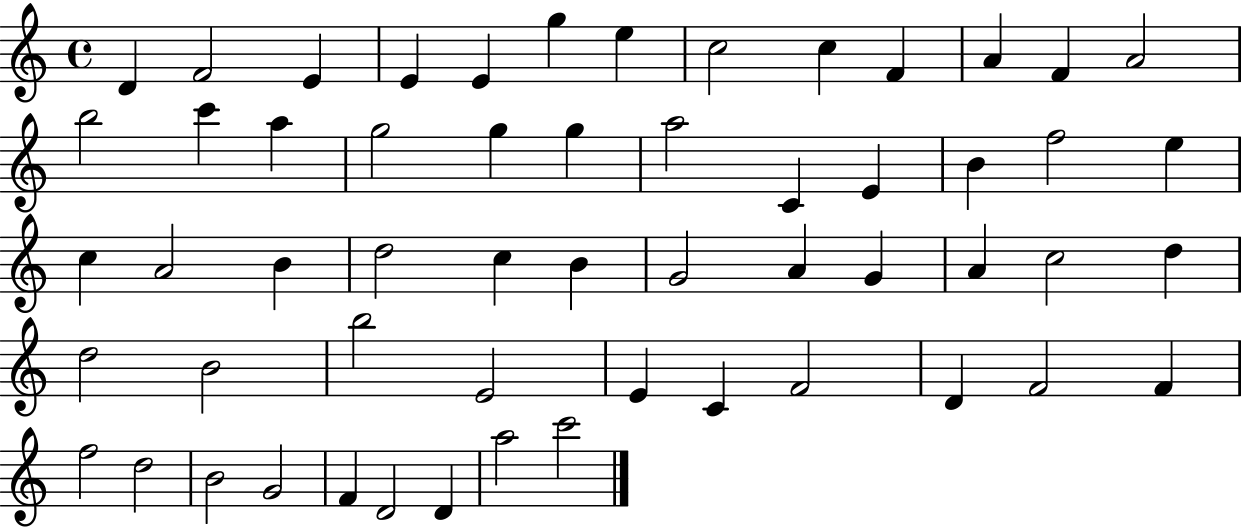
D4/q F4/h E4/q E4/q E4/q G5/q E5/q C5/h C5/q F4/q A4/q F4/q A4/h B5/h C6/q A5/q G5/h G5/q G5/q A5/h C4/q E4/q B4/q F5/h E5/q C5/q A4/h B4/q D5/h C5/q B4/q G4/h A4/q G4/q A4/q C5/h D5/q D5/h B4/h B5/h E4/h E4/q C4/q F4/h D4/q F4/h F4/q F5/h D5/h B4/h G4/h F4/q D4/h D4/q A5/h C6/h